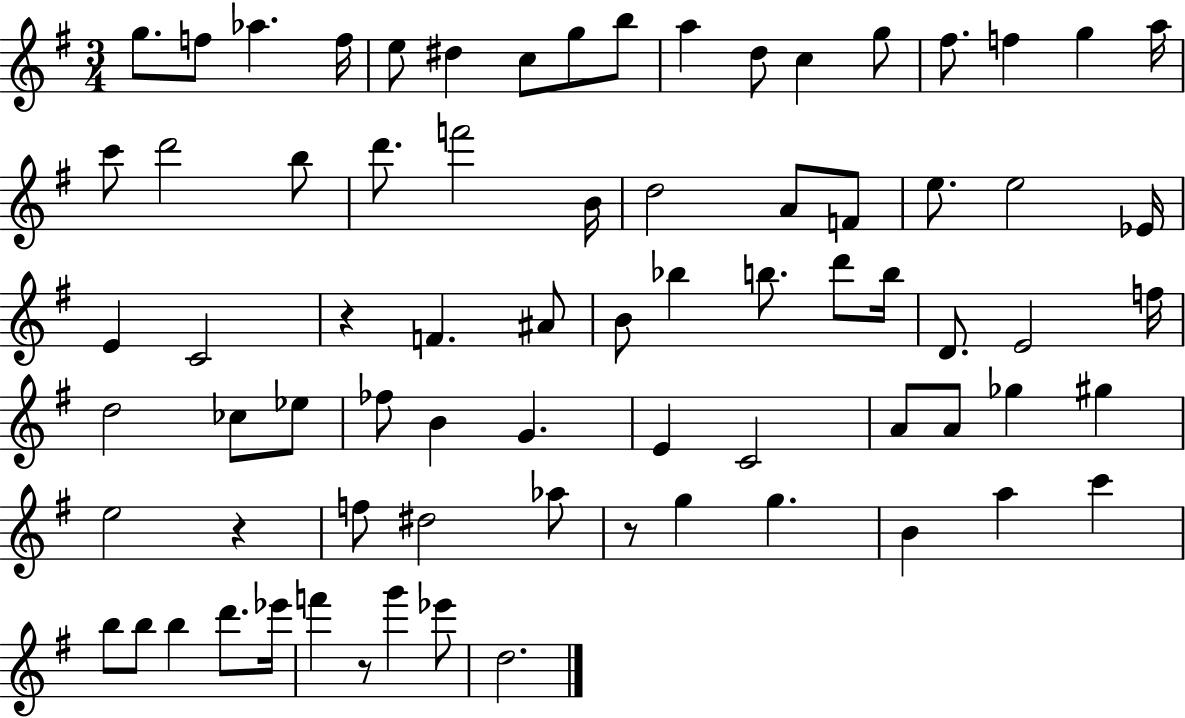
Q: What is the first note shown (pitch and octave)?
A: G5